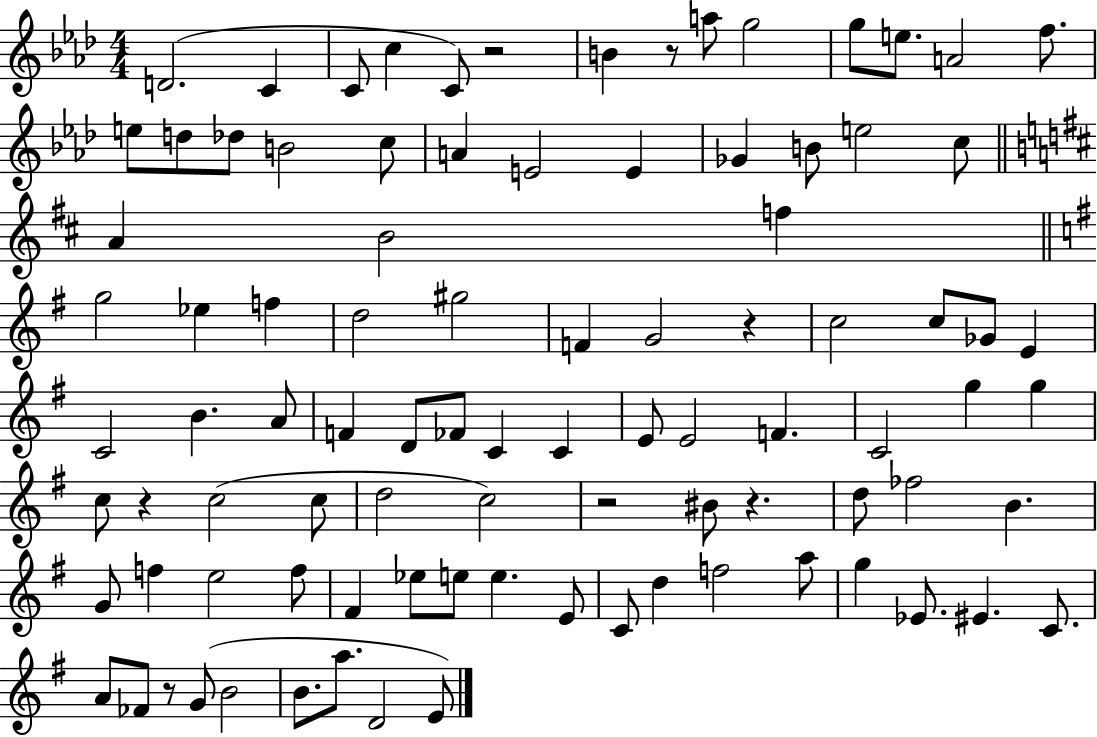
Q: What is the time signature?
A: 4/4